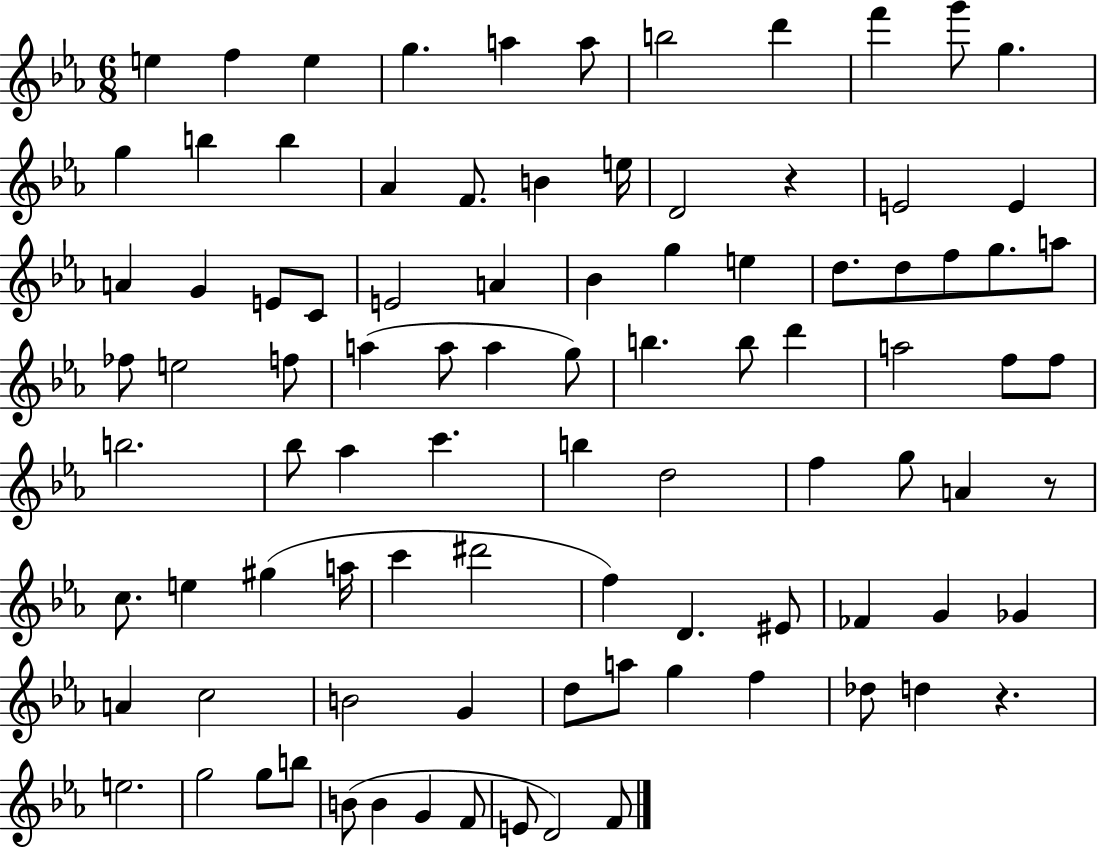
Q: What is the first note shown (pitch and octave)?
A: E5